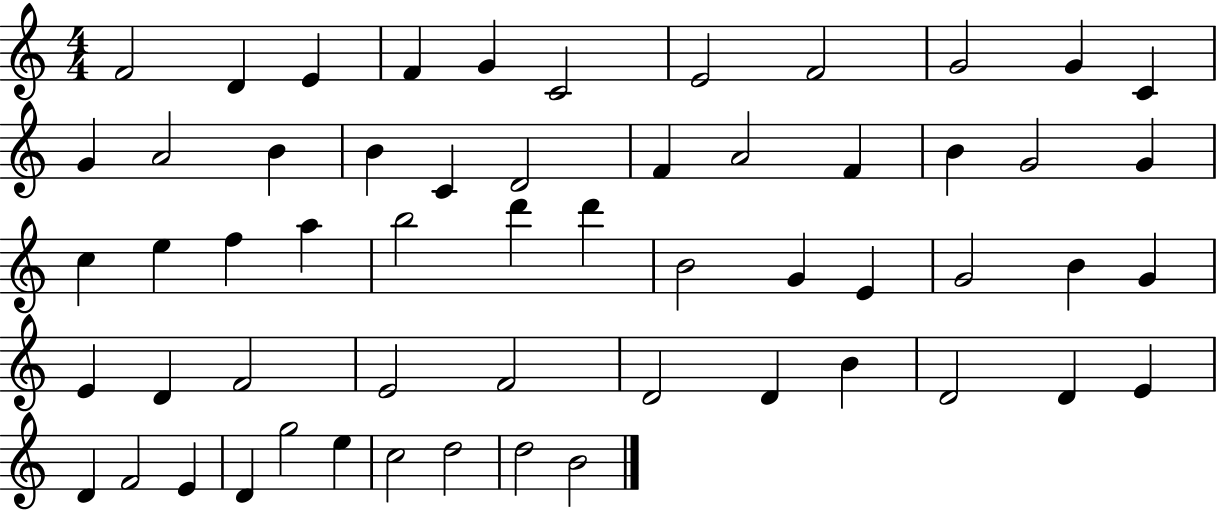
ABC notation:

X:1
T:
M:4/4
L:1/8
K:C
F4 D2 E2 | F2 G2 C4 | E4 F4 | G4 G2 C2 |
G2 A4 B2 | B2 C2 D4 | F2 A4 F2 | B2 G4 G2 |
c2 e2 f2 a2 | b4 d'2 d'2 | B4 G2 E2 | G4 B2 G2 |
E2 D2 F4 | E4 F4 | D4 D2 B2 | D4 D2 E2 |
D2 F4 E2 | D2 g4 e2 | c4 d4 | d4 B4 |]